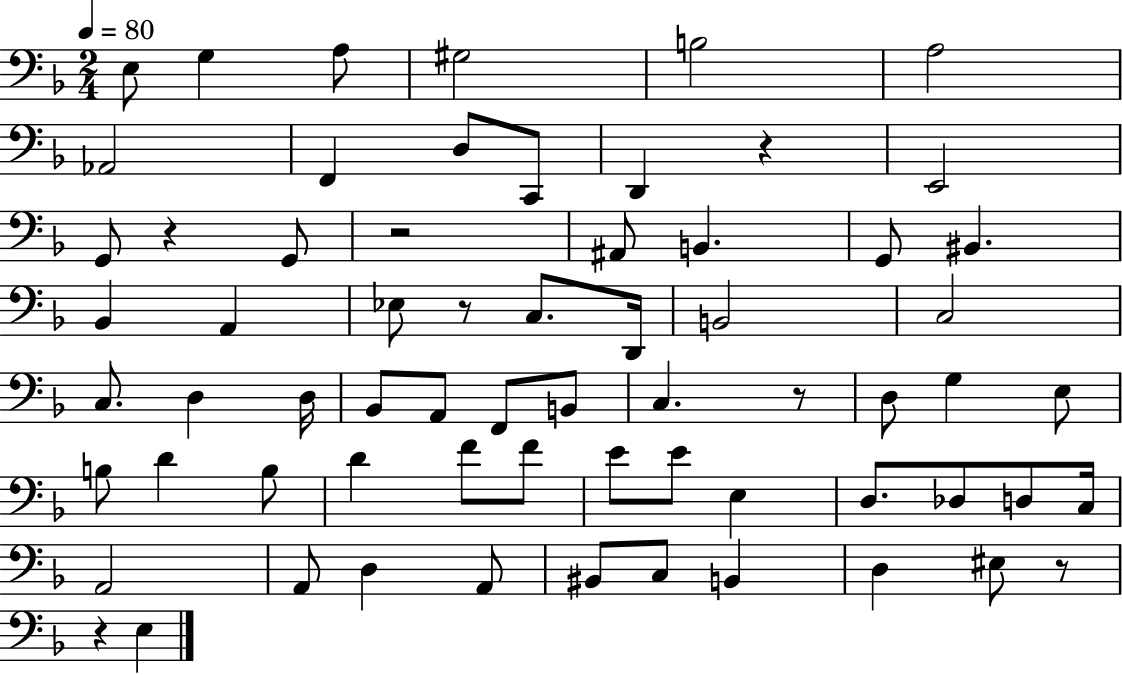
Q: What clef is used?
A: bass